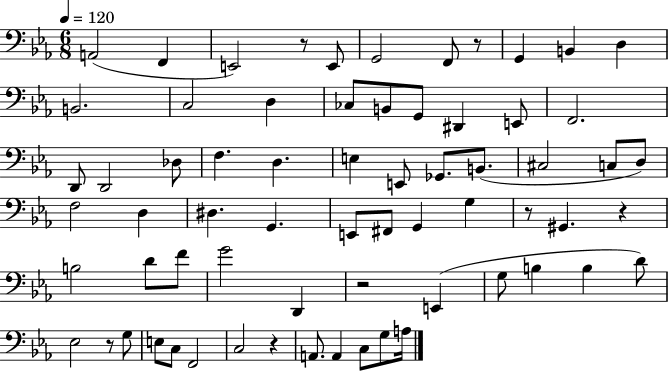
A2/h F2/q E2/h R/e E2/e G2/h F2/e R/e G2/q B2/q D3/q B2/h. C3/h D3/q Cb3/e B2/e G2/e D#2/q E2/e F2/h. D2/e D2/h Db3/e F3/q. D3/q. E3/q E2/e Gb2/e. B2/e. C#3/h C3/e D3/e F3/h D3/q D#3/q. G2/q. E2/e F#2/e G2/q G3/q R/e G#2/q. R/q B3/h D4/e F4/e G4/h D2/q R/h E2/q G3/e B3/q B3/q D4/e Eb3/h R/e G3/e E3/e C3/e F2/h C3/h R/q A2/e. A2/q C3/e G3/e A3/s